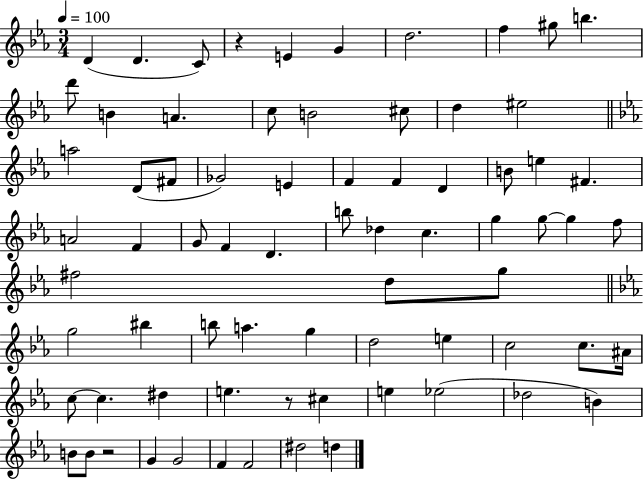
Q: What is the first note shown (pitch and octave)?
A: D4